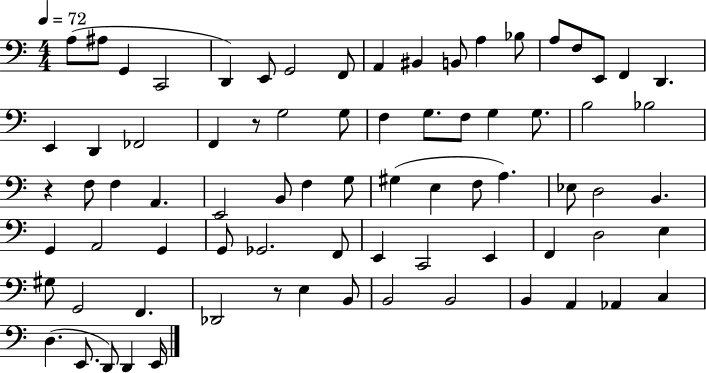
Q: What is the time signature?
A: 4/4